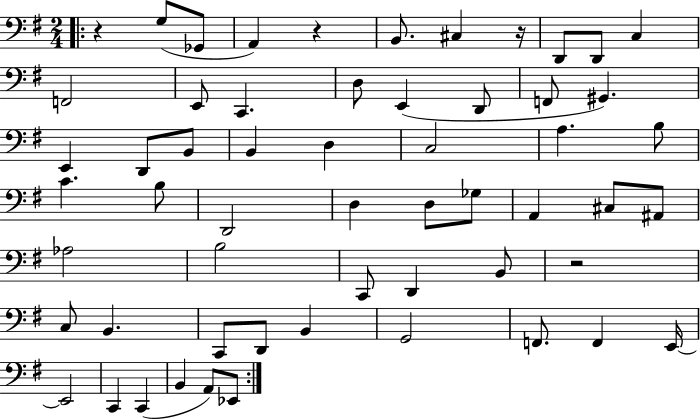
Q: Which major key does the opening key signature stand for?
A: G major